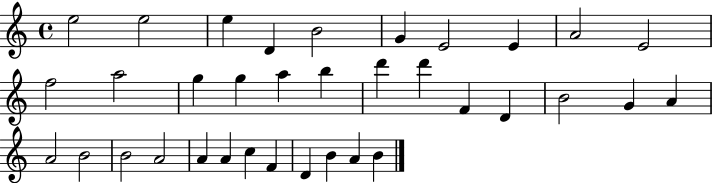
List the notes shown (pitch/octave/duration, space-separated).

E5/h E5/h E5/q D4/q B4/h G4/q E4/h E4/q A4/h E4/h F5/h A5/h G5/q G5/q A5/q B5/q D6/q D6/q F4/q D4/q B4/h G4/q A4/q A4/h B4/h B4/h A4/h A4/q A4/q C5/q F4/q D4/q B4/q A4/q B4/q